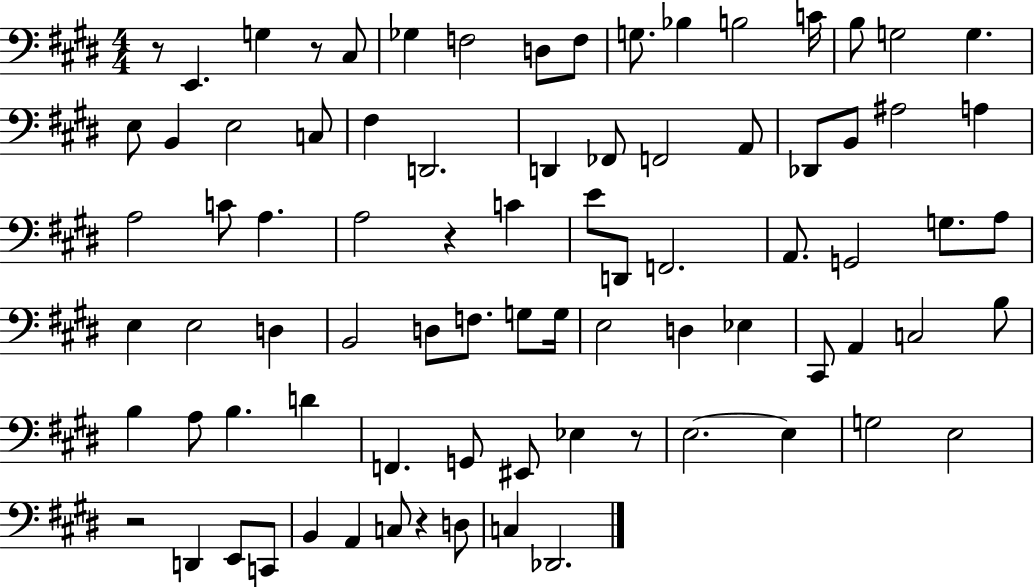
{
  \clef bass
  \numericTimeSignature
  \time 4/4
  \key e \major
  r8 e,4. g4 r8 cis8 | ges4 f2 d8 f8 | g8. bes4 b2 c'16 | b8 g2 g4. | \break e8 b,4 e2 c8 | fis4 d,2. | d,4 fes,8 f,2 a,8 | des,8 b,8 ais2 a4 | \break a2 c'8 a4. | a2 r4 c'4 | e'8 d,8 f,2. | a,8. g,2 g8. a8 | \break e4 e2 d4 | b,2 d8 f8. g8 g16 | e2 d4 ees4 | cis,8 a,4 c2 b8 | \break b4 a8 b4. d'4 | f,4. g,8 eis,8 ees4 r8 | e2.~ e4 | g2 e2 | \break r2 d,4 e,8 c,8 | b,4 a,4 c8 r4 d8 | c4 des,2. | \bar "|."
}